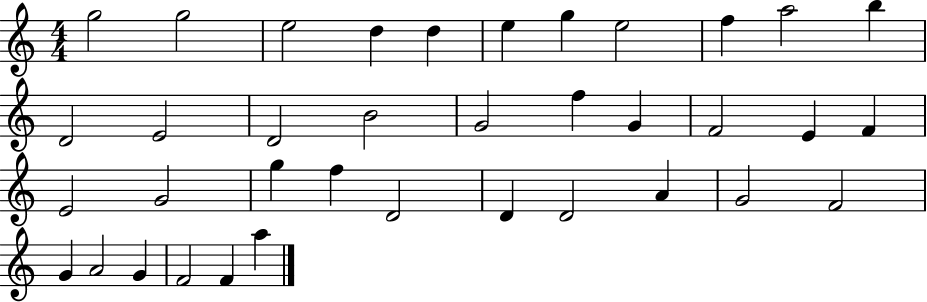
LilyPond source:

{
  \clef treble
  \numericTimeSignature
  \time 4/4
  \key c \major
  g''2 g''2 | e''2 d''4 d''4 | e''4 g''4 e''2 | f''4 a''2 b''4 | \break d'2 e'2 | d'2 b'2 | g'2 f''4 g'4 | f'2 e'4 f'4 | \break e'2 g'2 | g''4 f''4 d'2 | d'4 d'2 a'4 | g'2 f'2 | \break g'4 a'2 g'4 | f'2 f'4 a''4 | \bar "|."
}